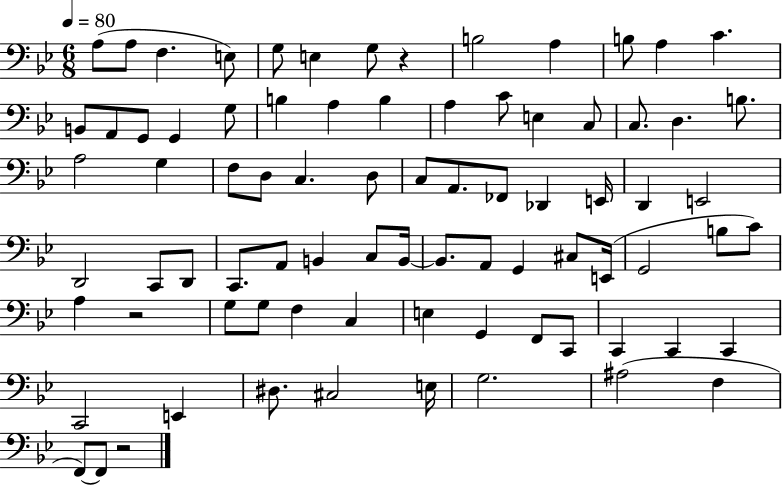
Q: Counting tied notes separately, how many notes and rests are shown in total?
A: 81